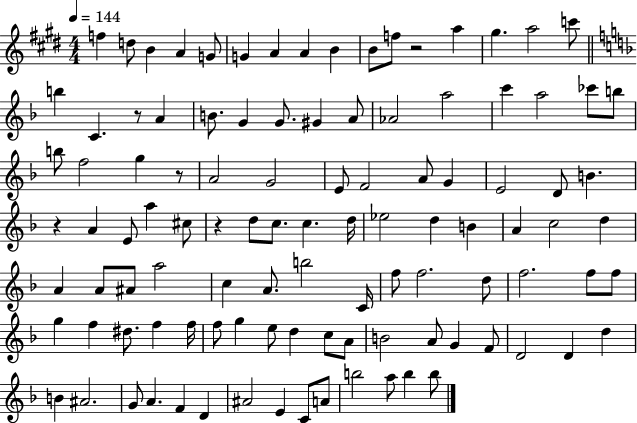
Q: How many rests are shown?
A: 5